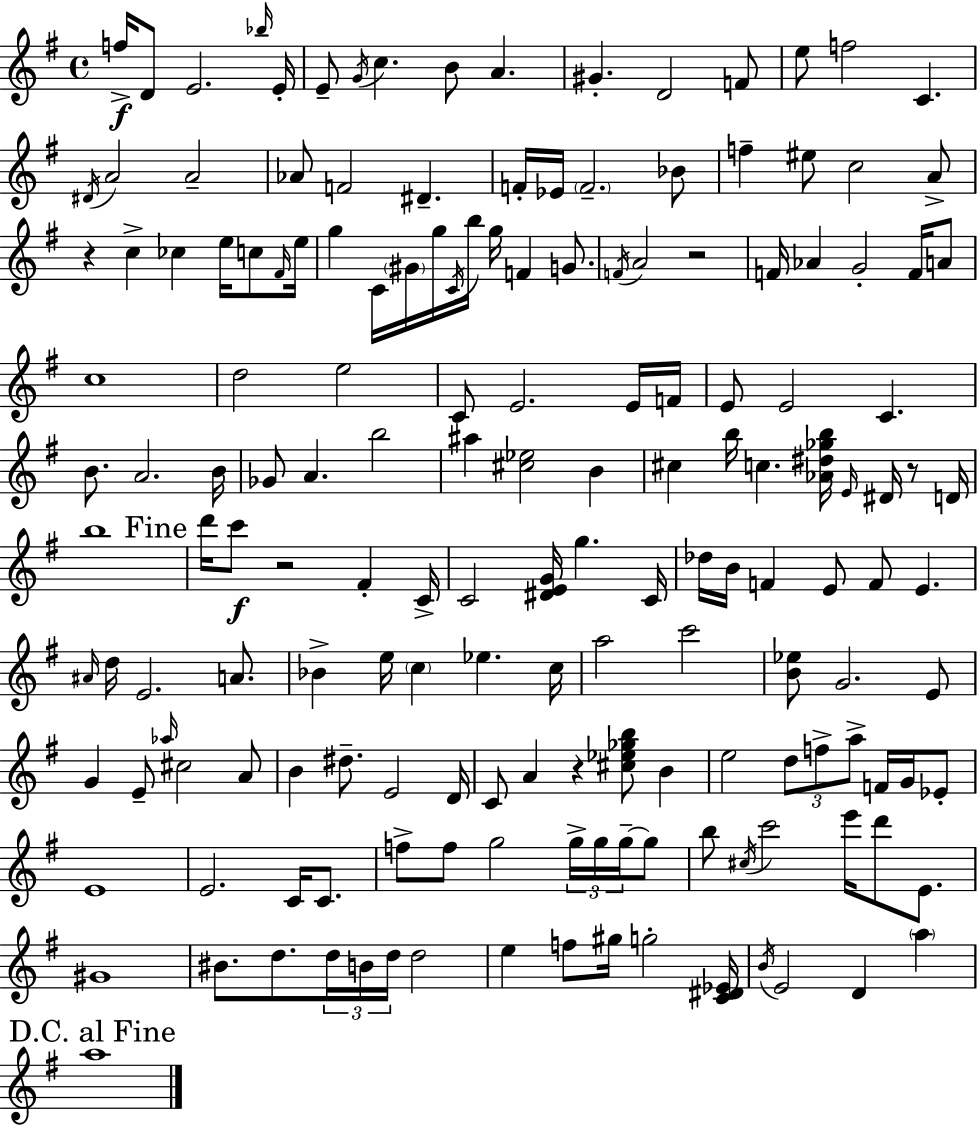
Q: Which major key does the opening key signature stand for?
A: G major